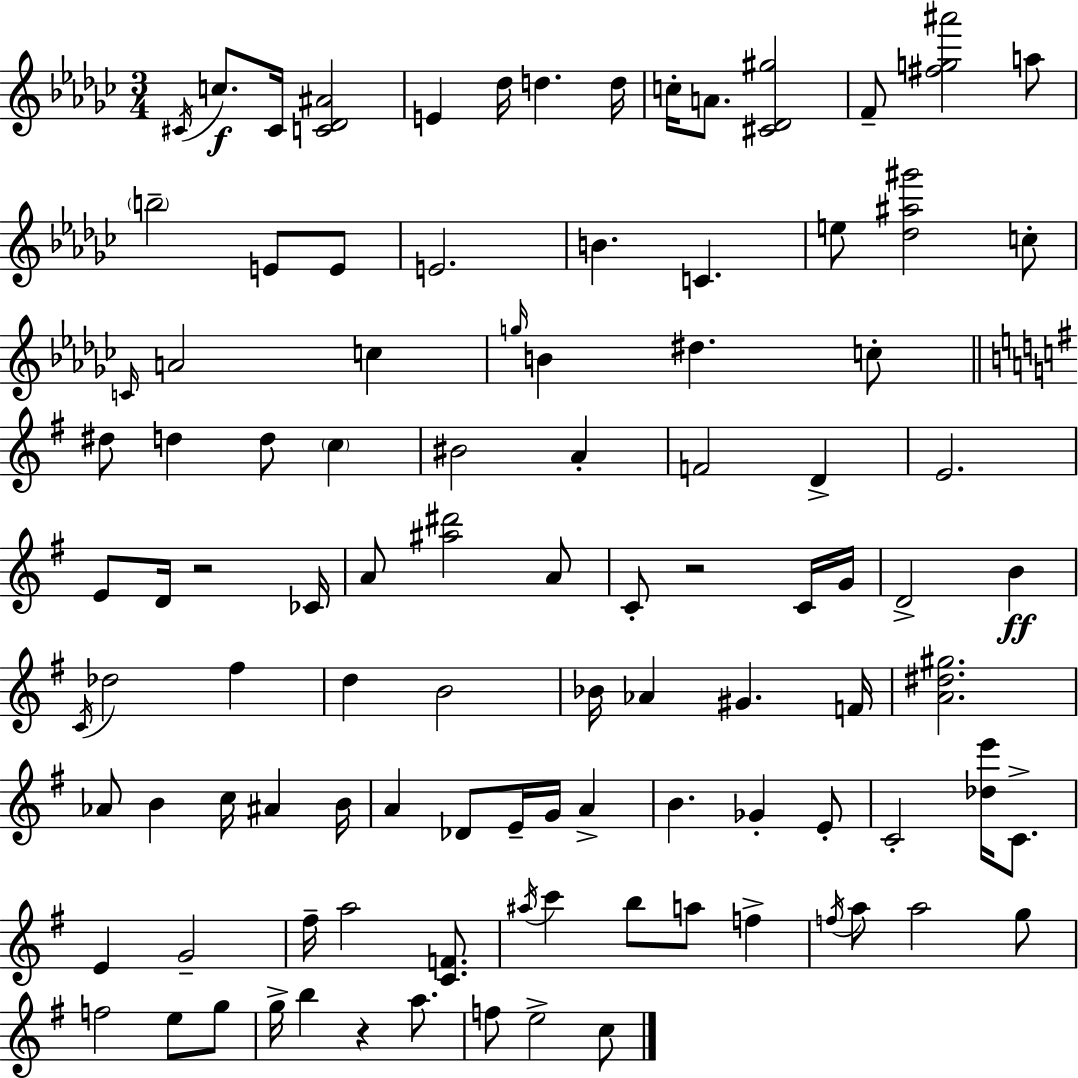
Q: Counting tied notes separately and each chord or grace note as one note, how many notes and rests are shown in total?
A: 102